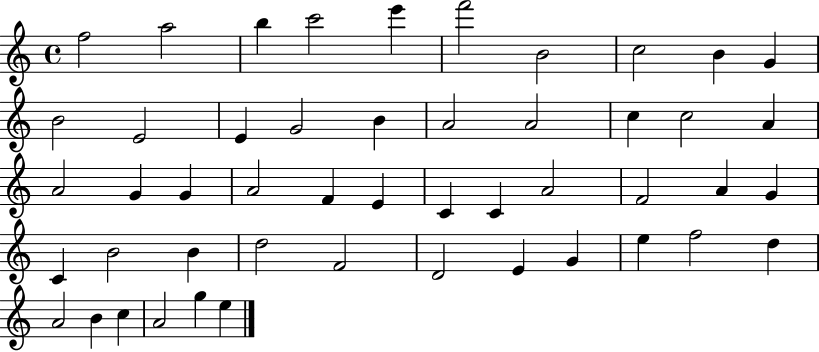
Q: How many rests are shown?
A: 0